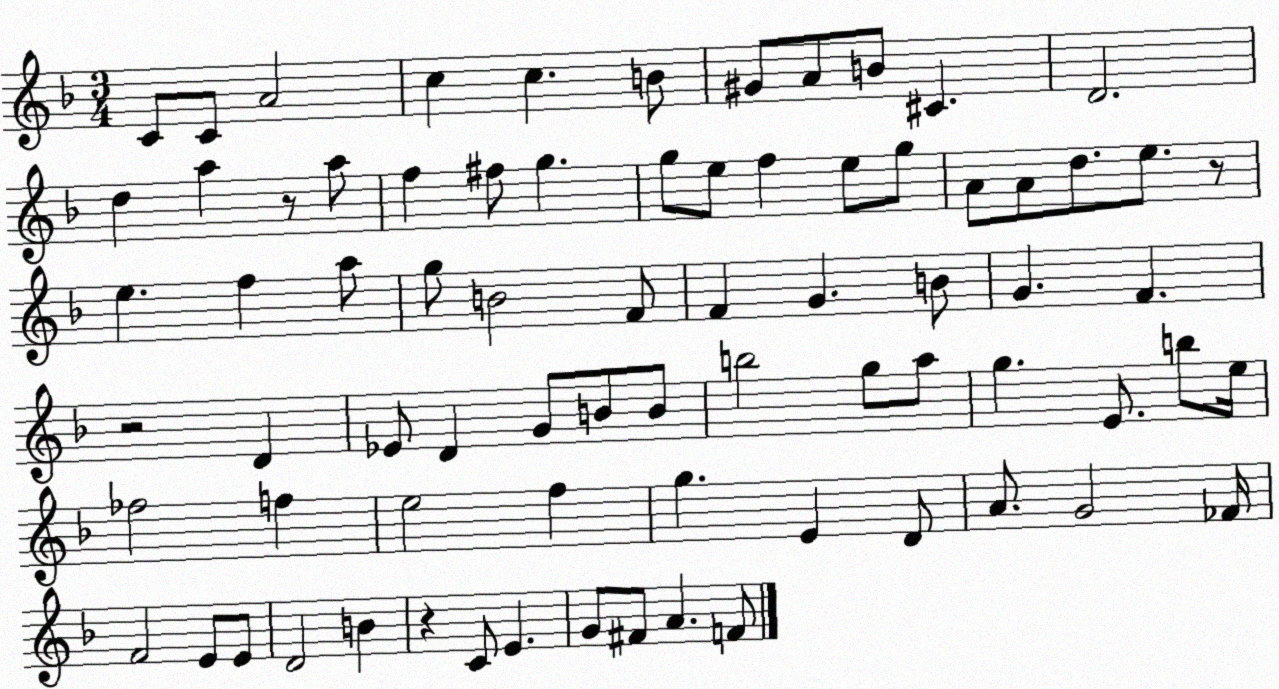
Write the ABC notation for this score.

X:1
T:
M:3/4
L:1/8
K:F
C C A4 | c2 c3 =B | ^G A =B ^C3 | D6 |
d2 a2 z a | f2 ^f g3 | g e f2 e g | A A d3/2 e3/2 z |
e3 f2 a | g =B4 F | F2 G3 =B | G3 F3 |
z4 D2 | _E D2 G =B =B | =b4 g a | g3 E3/2 =b e/2 |
_f4 =f2 | e4 f2 | g3 E2 D | A3/2 G4 _F/2 |
F4 E E | D4 =B2 | z2 C E3 | G ^F A3 =F |]